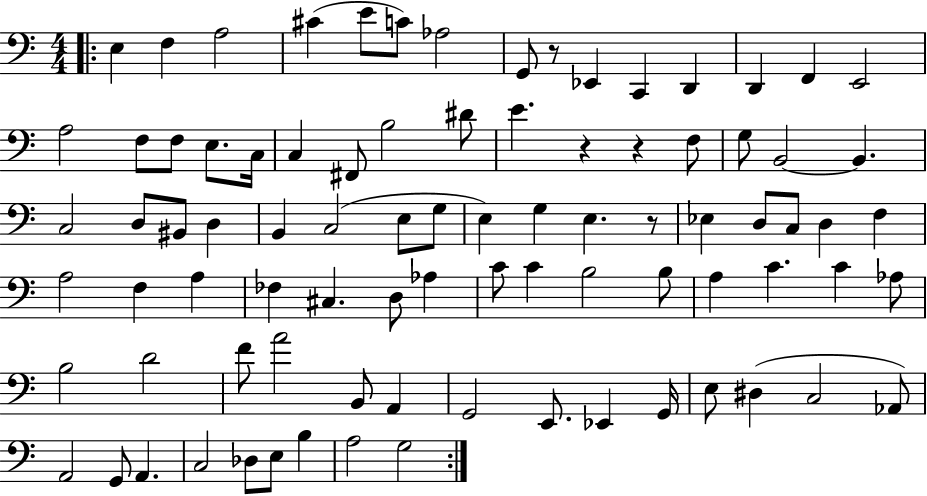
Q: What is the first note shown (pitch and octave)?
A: E3